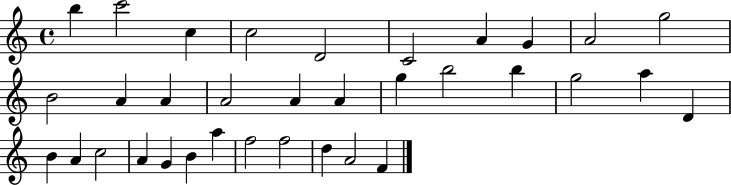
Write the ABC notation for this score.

X:1
T:
M:C
L:1/8
K:C
b2 c'4 c2 | c4 D4 | C4 A2 G2 | A4 g4 |
B4 A2 A2 | A4 A2 A2 | g2 b4 b2 | g4 a2 D2 |
B2 A2 c4 | A2 G2 B2 a2 | f4 f4 | d2 A4 F2 |]